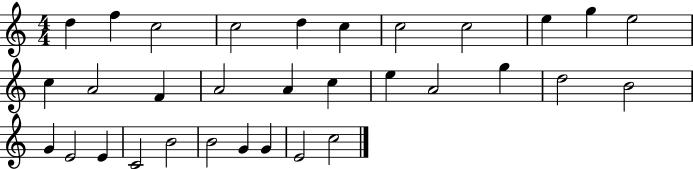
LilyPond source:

{
  \clef treble
  \numericTimeSignature
  \time 4/4
  \key c \major
  d''4 f''4 c''2 | c''2 d''4 c''4 | c''2 c''2 | e''4 g''4 e''2 | \break c''4 a'2 f'4 | a'2 a'4 c''4 | e''4 a'2 g''4 | d''2 b'2 | \break g'4 e'2 e'4 | c'2 b'2 | b'2 g'4 g'4 | e'2 c''2 | \break \bar "|."
}